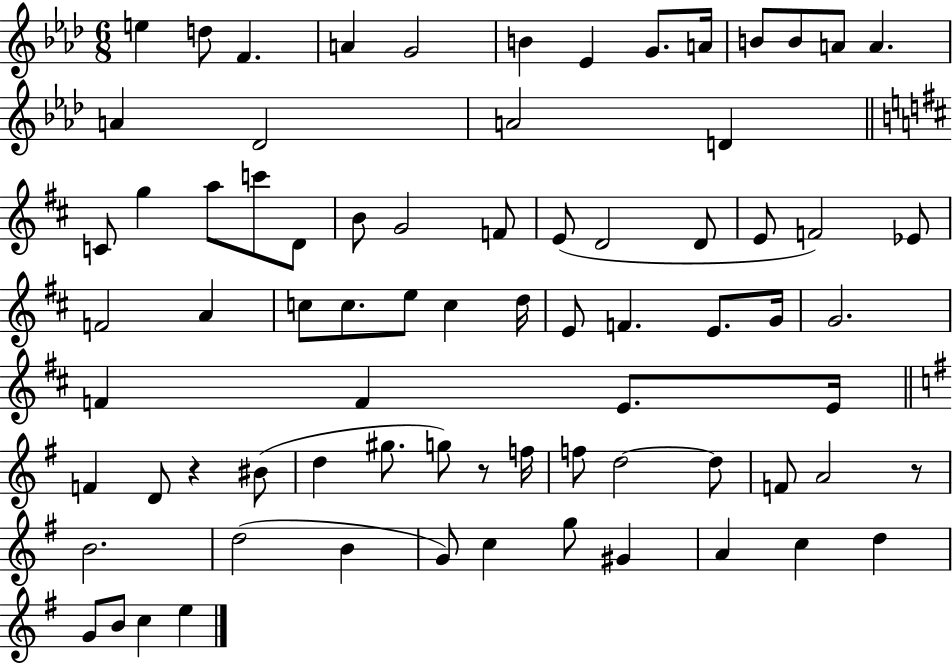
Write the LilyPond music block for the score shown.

{
  \clef treble
  \numericTimeSignature
  \time 6/8
  \key aes \major
  e''4 d''8 f'4. | a'4 g'2 | b'4 ees'4 g'8. a'16 | b'8 b'8 a'8 a'4. | \break a'4 des'2 | a'2 d'4 | \bar "||" \break \key d \major c'8 g''4 a''8 c'''8 d'8 | b'8 g'2 f'8 | e'8( d'2 d'8 | e'8 f'2) ees'8 | \break f'2 a'4 | c''8 c''8. e''8 c''4 d''16 | e'8 f'4. e'8. g'16 | g'2. | \break f'4 f'4 e'8. e'16 | \bar "||" \break \key e \minor f'4 d'8 r4 bis'8( | d''4 gis''8. g''8) r8 f''16 | f''8 d''2~ d''8 | f'8 a'2 r8 | \break b'2. | d''2( b'4 | g'8) c''4 g''8 gis'4 | a'4 c''4 d''4 | \break g'8 b'8 c''4 e''4 | \bar "|."
}